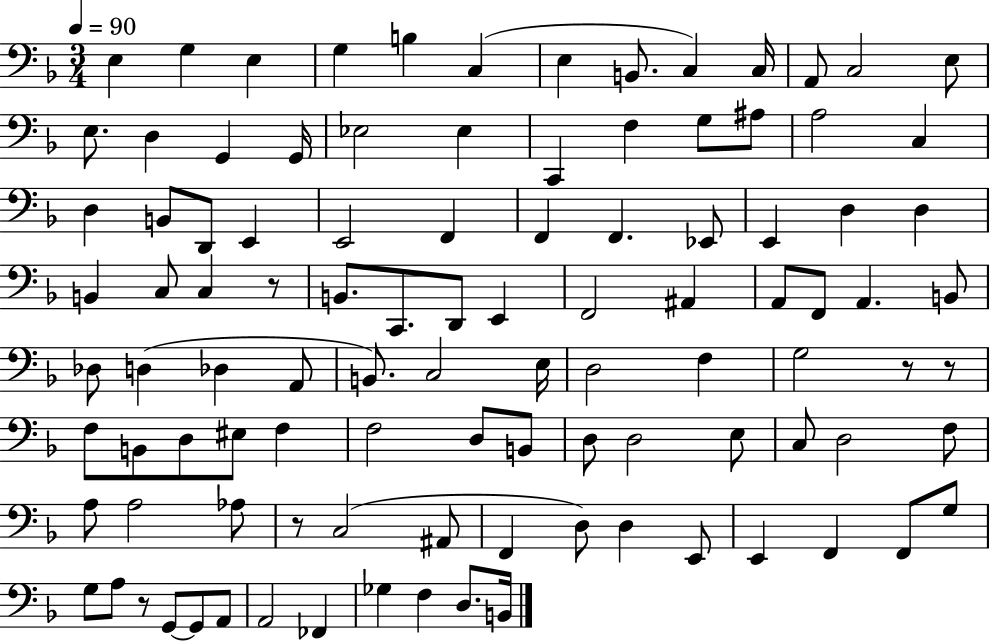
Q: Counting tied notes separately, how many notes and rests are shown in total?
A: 103